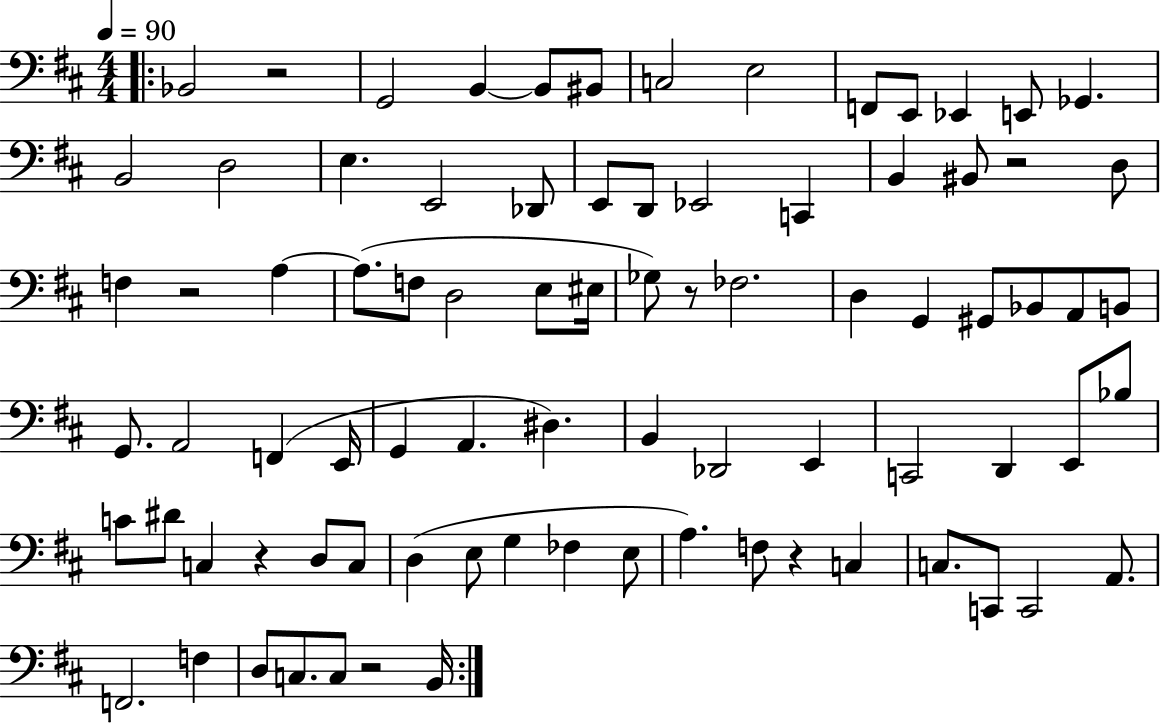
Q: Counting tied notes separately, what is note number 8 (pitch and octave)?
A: F2